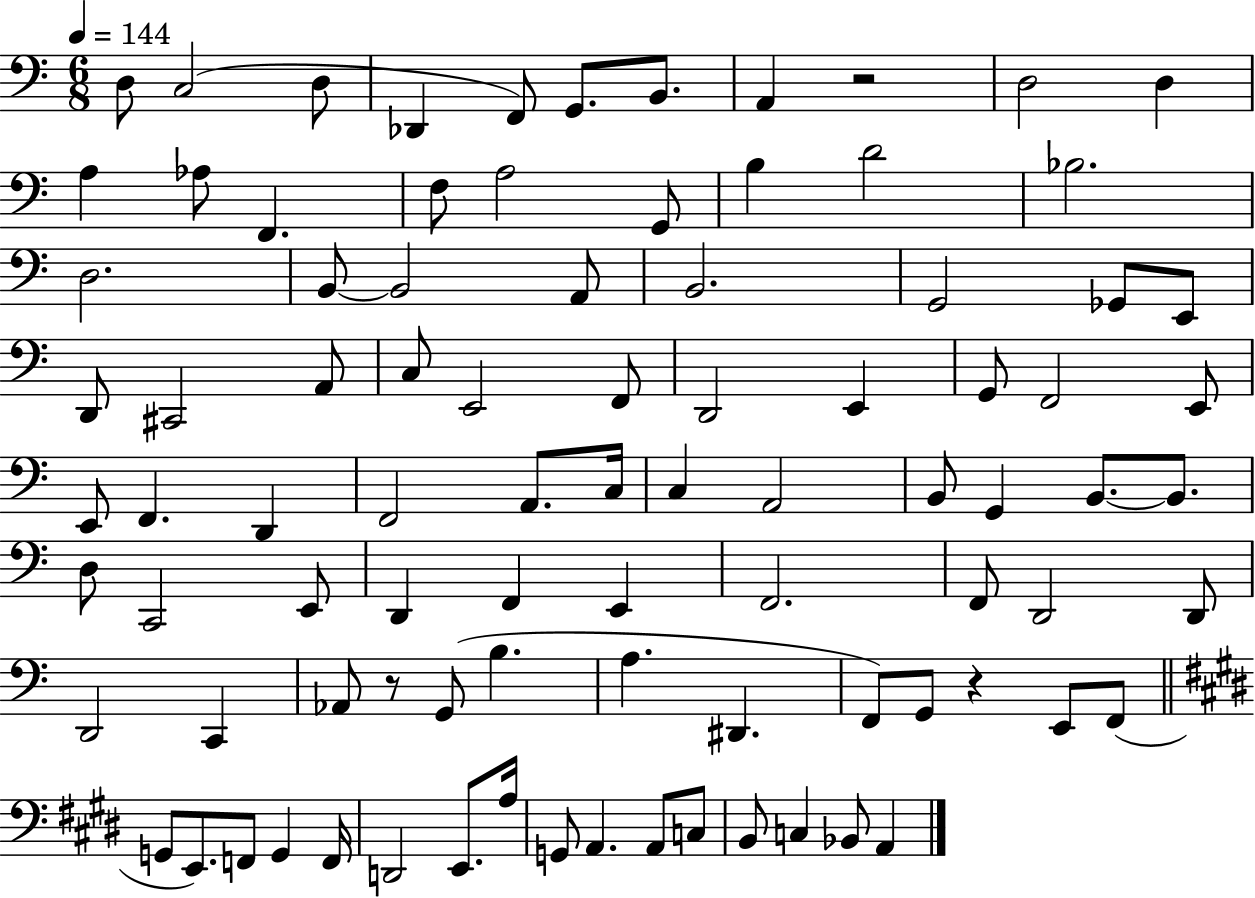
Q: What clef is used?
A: bass